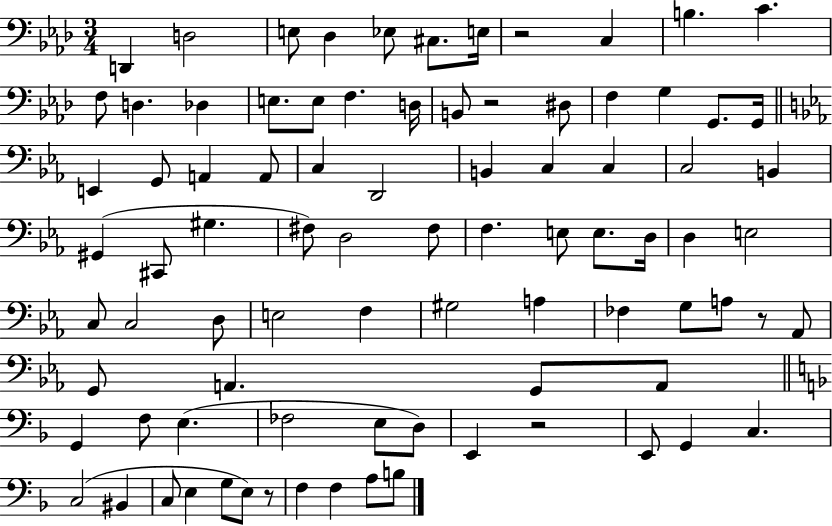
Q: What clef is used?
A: bass